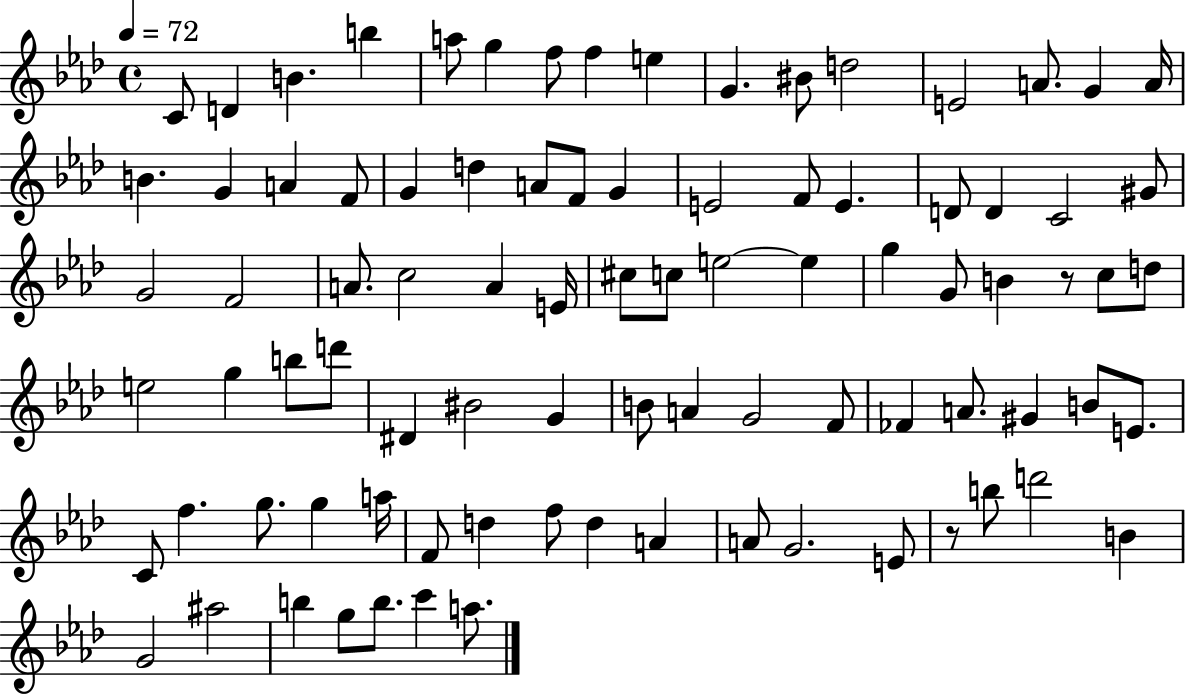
X:1
T:
M:C
L:1/8
Q:1/4=72
K:Ab
C =D2 =B3 =b2 | =a g2 f f2 =e2 | G3 ^B =d4 | =E4 =A3/2 G2 =A/2 |
=B3 G2 =A2 F | G2 =d2 =A F G2 | =E4 F =E3 | =D =D2 C4 ^G |
G4 F4 | =A3/2 c4 =A2 =E/2 | ^c =c =e4- =e2 | g2 G =B2 z c =d |
=e4 g2 =b =d' | ^D2 ^B4 G2 | =B =A2 G4 F | _F2 =A3/2 ^G2 =B =E3/2 |
C f3 g3/2 g2 =a/2 | F =d2 f =d2 =A2 | =A G6 =E | z =b =d'4 =B2 |
G4 ^a4 | =b2 g =b3/2 c'2 =a3/2 |]